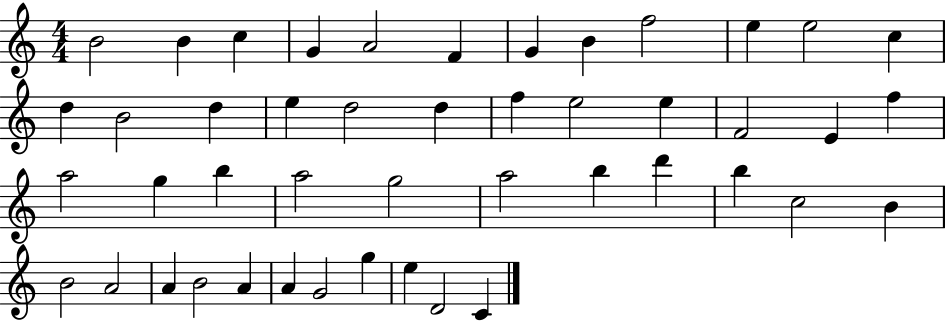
{
  \clef treble
  \numericTimeSignature
  \time 4/4
  \key c \major
  b'2 b'4 c''4 | g'4 a'2 f'4 | g'4 b'4 f''2 | e''4 e''2 c''4 | \break d''4 b'2 d''4 | e''4 d''2 d''4 | f''4 e''2 e''4 | f'2 e'4 f''4 | \break a''2 g''4 b''4 | a''2 g''2 | a''2 b''4 d'''4 | b''4 c''2 b'4 | \break b'2 a'2 | a'4 b'2 a'4 | a'4 g'2 g''4 | e''4 d'2 c'4 | \break \bar "|."
}